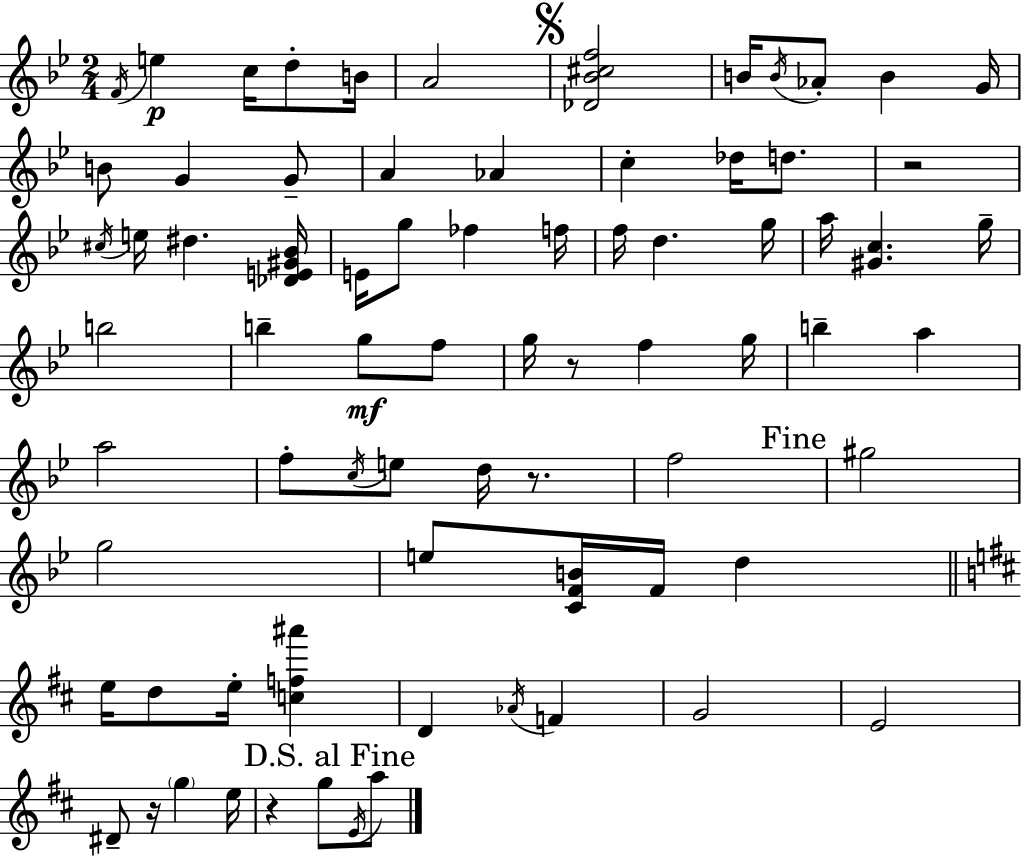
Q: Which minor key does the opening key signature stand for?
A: G minor